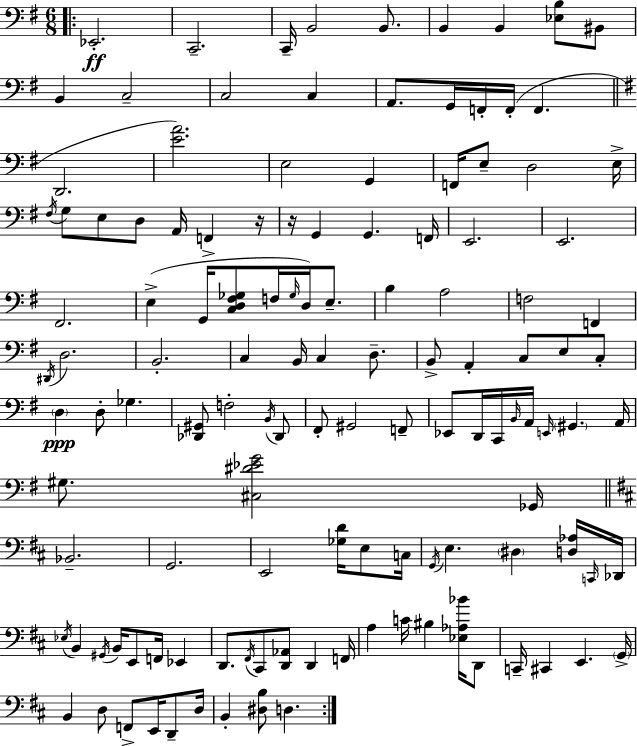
X:1
T:
M:6/8
L:1/8
K:Em clef=bass
|: !ff!._E,,6 | !tenuto!C,,6 | !tenuto!C,,/2 B,,4 B,,3/2 | B,,2 B,,2 [_E,B,] ^B,, |
B,,2 !tenuto!C,4 | C,4 C,2 | A,,3/2 G,,/2 .=F,,/2 (.=F,,/2 =F,,3 ||
K:Em clef=bass
D,,6 | [EA]6) | E,4 G,,2 | =F,,/2 !tenuto!E, D,4 !accent!E,/2 |
{/F,/2} G, E, D, A,,/2 !accent!=F,,2 z/2 | z/2 G,,2 G,,3 =F,,/2 | E,,6 | E,,6 |
F,,6 | (!accent!E,2 G,,/2 [C,D,F,_G,] =F,/2 {_G,/2} D,/2) !tenuto!E,3/2 | B,2 A,4 | =F,4 =F,,2 |
{/^D,,/2} =D,6 | .B,,6 | C,2 B,,/2 C,2 !tenuto!D,3/2 | !accent!B,, .A,,2 C, E, .C, |
!ppp!D,2 .D, _G,3 | [_D,,^G,,] .=F,4 {/B,,/2} _D,, | .F,, ^G,,4 !tenuto!=F,, | _E,, D,,/2 C,,/2 {B,,/2} A,,/2 {=E,,/2} ^G,,3 A,,/2 |
^G,3/2 [^C,^D_E=G]4 _G,,/2 ||
K:D clef=bass
!tenuto!_B,,6 | G,,6 | E,,4 [_G,D]/2 E, =C,/2 | {/G,,/2} E,3 ^D,2 [=D,_A,]/2 {=C,,/2} _D,,/2 |
{/_E,/2} B,,2 {/^G,,/2} B,,/2 =E,, =F,,/2 _E,,2 | D,,3/2 {/F,,/2} C,, [D,,_A,,] D,,2 =F,,/2 | A,2 =C/2 ^B,2 [_E,_A,_B]/2 D,, | !tenuto!=C,,/2 ^C,,2 E,,3 !accent!G,,/2 |
B,,2 D, !accent!=F,, E,,/2 !tenuto!D,, D,/2 | .B,,2 [^D,B,] =D,3 :|